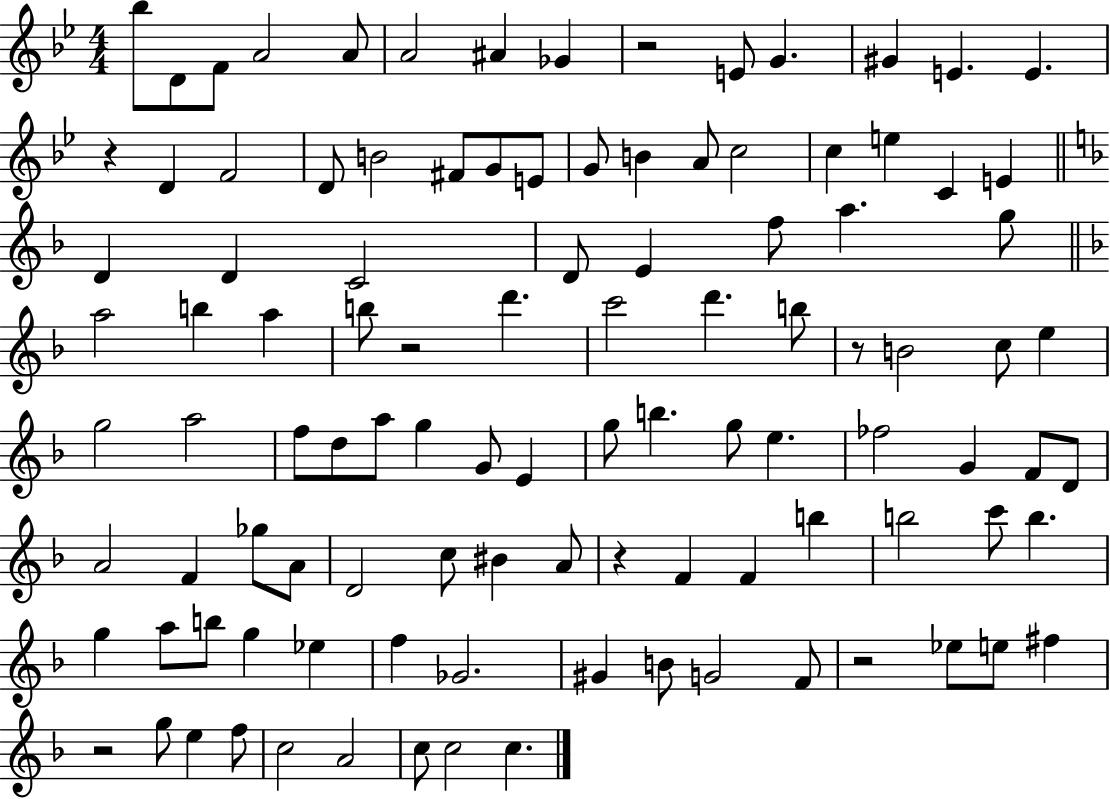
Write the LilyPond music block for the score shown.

{
  \clef treble
  \numericTimeSignature
  \time 4/4
  \key bes \major
  bes''8 d'8 f'8 a'2 a'8 | a'2 ais'4 ges'4 | r2 e'8 g'4. | gis'4 e'4. e'4. | \break r4 d'4 f'2 | d'8 b'2 fis'8 g'8 e'8 | g'8 b'4 a'8 c''2 | c''4 e''4 c'4 e'4 | \break \bar "||" \break \key d \minor d'4 d'4 c'2 | d'8 e'4 f''8 a''4. g''8 | \bar "||" \break \key f \major a''2 b''4 a''4 | b''8 r2 d'''4. | c'''2 d'''4. b''8 | r8 b'2 c''8 e''4 | \break g''2 a''2 | f''8 d''8 a''8 g''4 g'8 e'4 | g''8 b''4. g''8 e''4. | fes''2 g'4 f'8 d'8 | \break a'2 f'4 ges''8 a'8 | d'2 c''8 bis'4 a'8 | r4 f'4 f'4 b''4 | b''2 c'''8 b''4. | \break g''4 a''8 b''8 g''4 ees''4 | f''4 ges'2. | gis'4 b'8 g'2 f'8 | r2 ees''8 e''8 fis''4 | \break r2 g''8 e''4 f''8 | c''2 a'2 | c''8 c''2 c''4. | \bar "|."
}